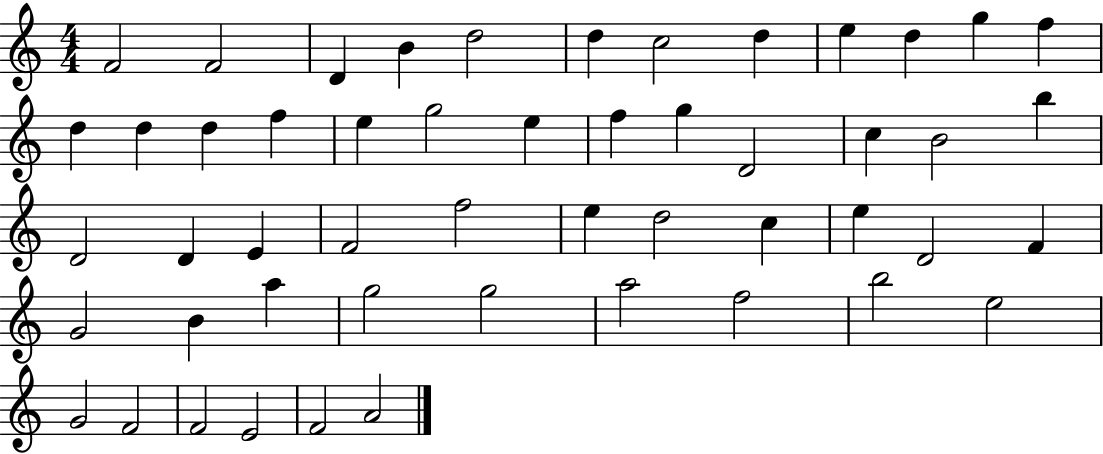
F4/h F4/h D4/q B4/q D5/h D5/q C5/h D5/q E5/q D5/q G5/q F5/q D5/q D5/q D5/q F5/q E5/q G5/h E5/q F5/q G5/q D4/h C5/q B4/h B5/q D4/h D4/q E4/q F4/h F5/h E5/q D5/h C5/q E5/q D4/h F4/q G4/h B4/q A5/q G5/h G5/h A5/h F5/h B5/h E5/h G4/h F4/h F4/h E4/h F4/h A4/h